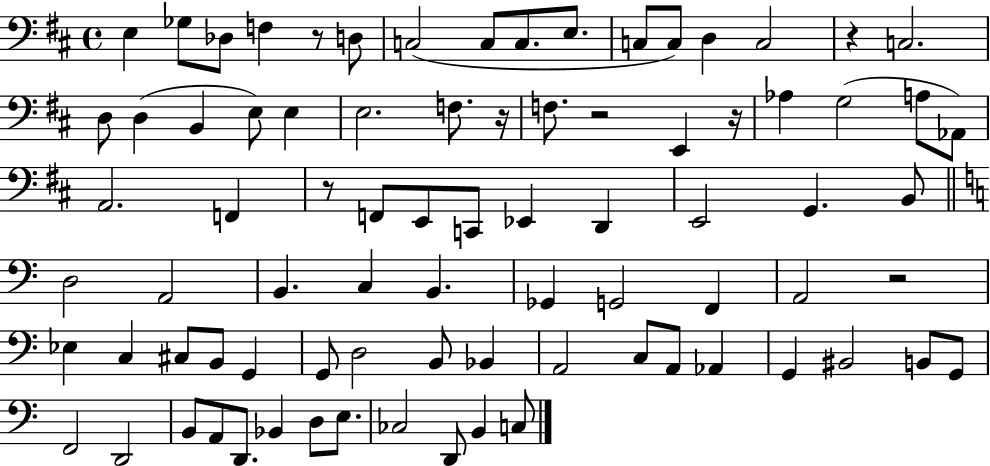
E3/q Gb3/e Db3/e F3/q R/e D3/e C3/h C3/e C3/e. E3/e. C3/e C3/e D3/q C3/h R/q C3/h. D3/e D3/q B2/q E3/e E3/q E3/h. F3/e. R/s F3/e. R/h E2/q R/s Ab3/q G3/h A3/e Ab2/e A2/h. F2/q R/e F2/e E2/e C2/e Eb2/q D2/q E2/h G2/q. B2/e D3/h A2/h B2/q. C3/q B2/q. Gb2/q G2/h F2/q A2/h R/h Eb3/q C3/q C#3/e B2/e G2/q G2/e D3/h B2/e Bb2/q A2/h C3/e A2/e Ab2/q G2/q B#2/h B2/e G2/e F2/h D2/h B2/e A2/e D2/e. Bb2/q D3/e E3/e. Cb3/h D2/e B2/q C3/e